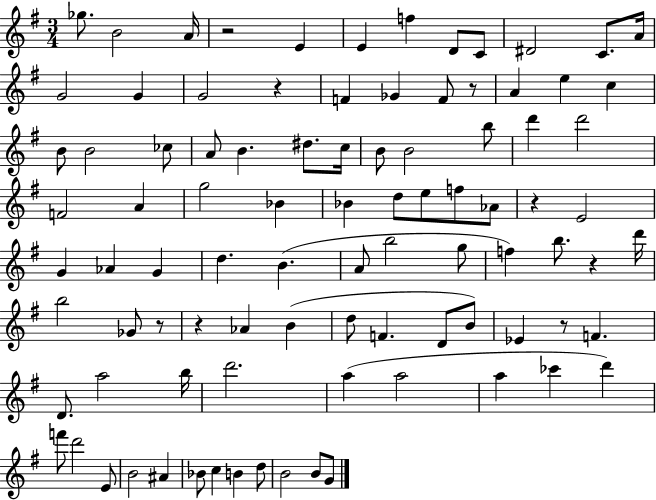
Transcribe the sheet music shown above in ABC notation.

X:1
T:
M:3/4
L:1/8
K:G
_g3/2 B4 A/2 | z4 E2 | E2 =f2 D C | ^D4 C3/2 A/2 |
G4 G2 | G4 z2 | =F2 _G2 =F z | A2 e2 c2 |
B B4 _c | A B3 ^d3/2 c/2 | B B4 b | d'2 d'4 |
=F4 A2 | g4 _B2 | _B2 d e =f _A | z2 E4 |
G2 _A2 G2 | d3 (B3 | A b4 g | =f2) b3/2 z2 d'/2 |
b4 _G z | z2 _A2 (B2 | d =F3 D B) | _E2 z =F3 |
D3/2 a4 b/2 | d'6 | (a2 a4 | a2 _c'2 d'2) |
=f' d'4 E | B4 ^A2 | _B c2 =B2 d | B4 B G |]